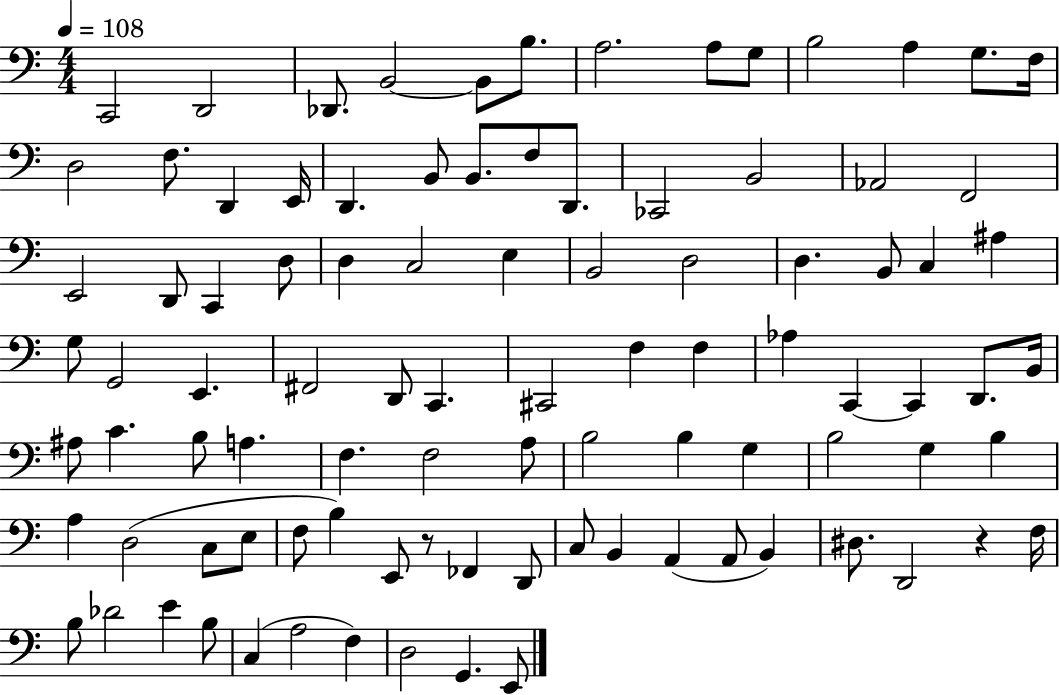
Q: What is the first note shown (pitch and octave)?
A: C2